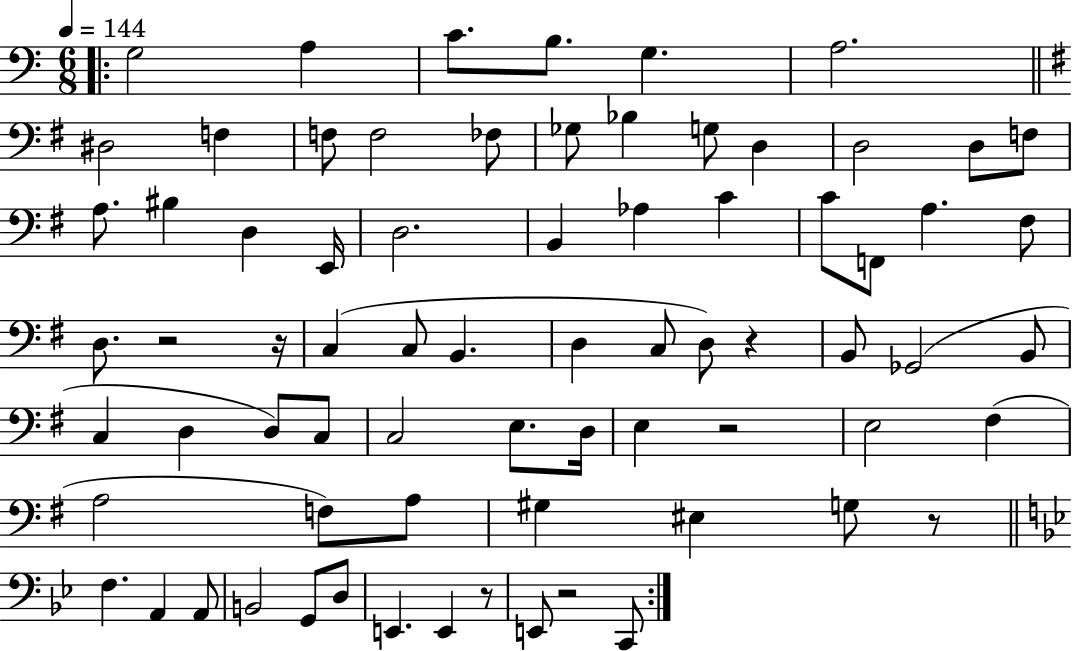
X:1
T:
M:6/8
L:1/8
Q:1/4=144
K:C clef=bass
|: G,4 A,2 | C3/2 B,3/2 G,3 | A,6 ||
K:Em clef=bass
^D,4 =F,2 | =F, =F,4 _F, | _G, _B,2 =G, D,2 | D,4 D, =F, |
A,3/2 ^B,2 D,2 E,,/2 | D,6 | B,,2 _A,2 C2 | C =F,, A,3 ^F, |
D,3/2 z4 z/2 | (C,2 C, B,,3 | D,2 C, D,) z2 | B,, (_G,,4 B,, |
C,2 D,2 D,) C, | C,4 E,3/2 D,/2 | E,2 z4 | E,4 (F,2 |
A,4 =F,) A, | ^G,2 ^E,2 =G, z ||
K:Bb clef=bass
F,3 A,,2 A,, | =B,,4 G,, D, | =E,,3 =E,,2 z | =E,, z4 C,, :|